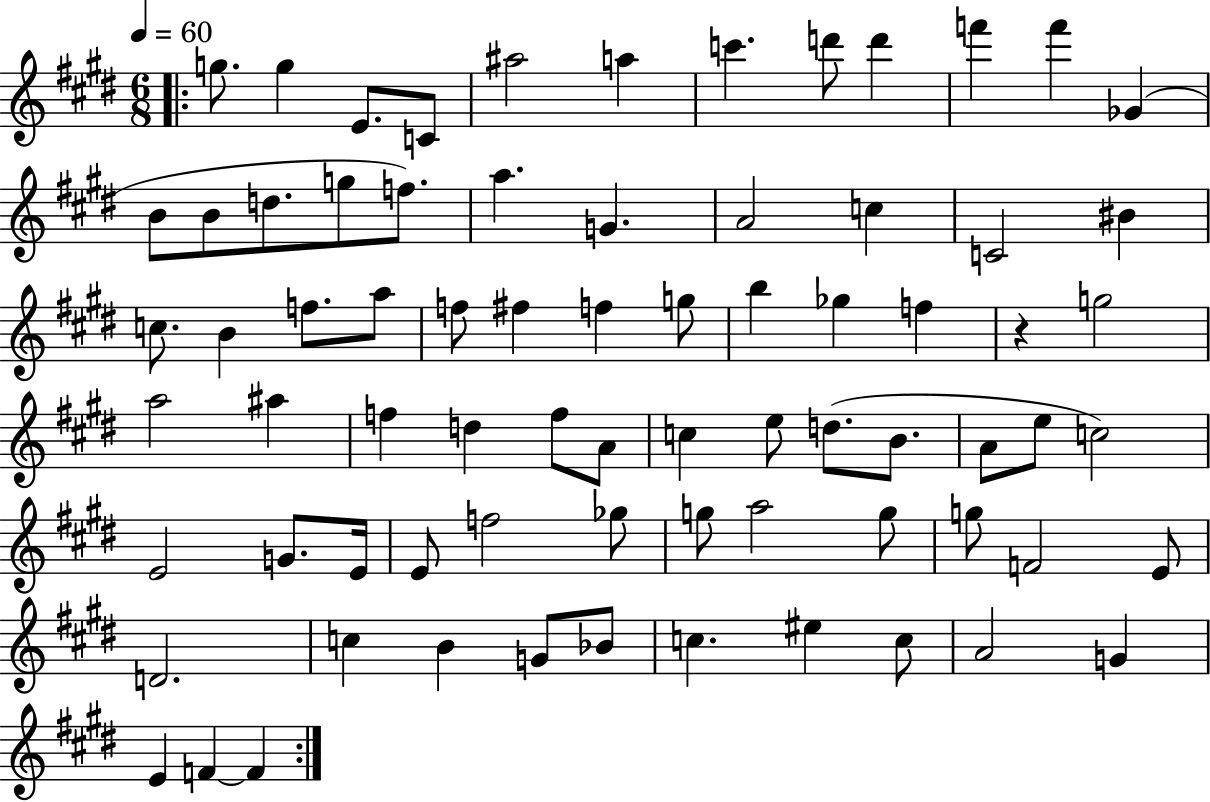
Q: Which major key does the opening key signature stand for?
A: E major